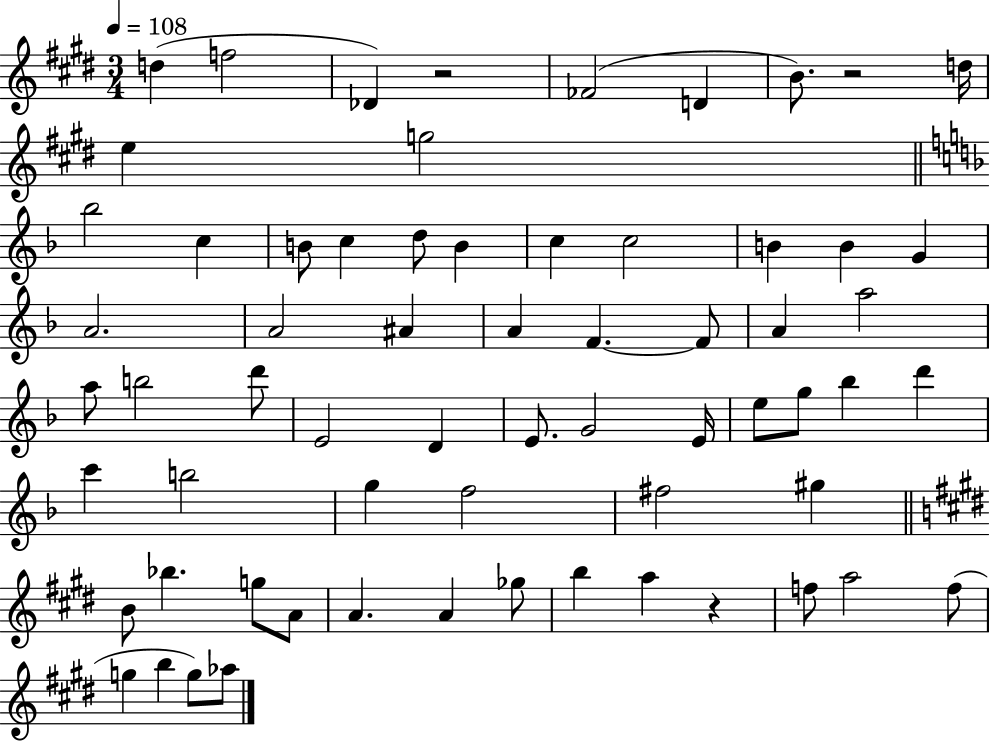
X:1
T:
M:3/4
L:1/8
Q:1/4=108
K:E
(=d2 =f4 | _D2) z4 | (_F4 =D2 | B3/2) z4 =d/2 |
e2 =g4 ||
K:Dm
b4 c2 | =B c2 d =B2 | c2 c4 | =B2 =B2 G2 |
A6 | A4 ^A2 | A2 F3- F | A2 a4 |
a =b4 d' | E4 D2 | E3/2 G4 E/2 | e g b2 d'2 |
c'2 =b4 | g2 f4 | ^f4 ^g2 ||
K:E
B _b3 =g A | A3 A2 _g | b2 a2 z2 | =f a4 (=f |
=g2 b2 =g) _a |]